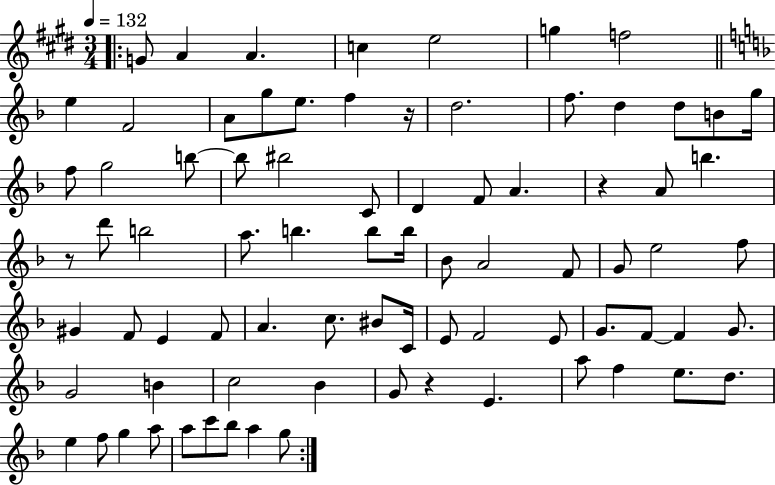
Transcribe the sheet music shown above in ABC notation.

X:1
T:
M:3/4
L:1/8
Q:1/4=132
K:E
|: =G A2 A3 | =c2 e4 | =g2 =f4 ||
K:Dm
e2 F4 | A g e3/2 f2 z/2 | d6 | f3/2 d2 d =B g/2 |
f g4 =b- | =b ^b4 C | D2 F A3 | z2 A =b3 |
z d' =b4 | a3/2 =b3 =b =b/2 | B A4 F | G e4 f |
^G2 F E2 F | A3 c3/2 ^B C/2 | E F4 E | G3/2 F- F2 G3/2 |
G4 =B2 | c4 B2 | G z2 E3 | a f2 e3/2 d3/2 |
e2 f g2 a | a c' b a2 g :|